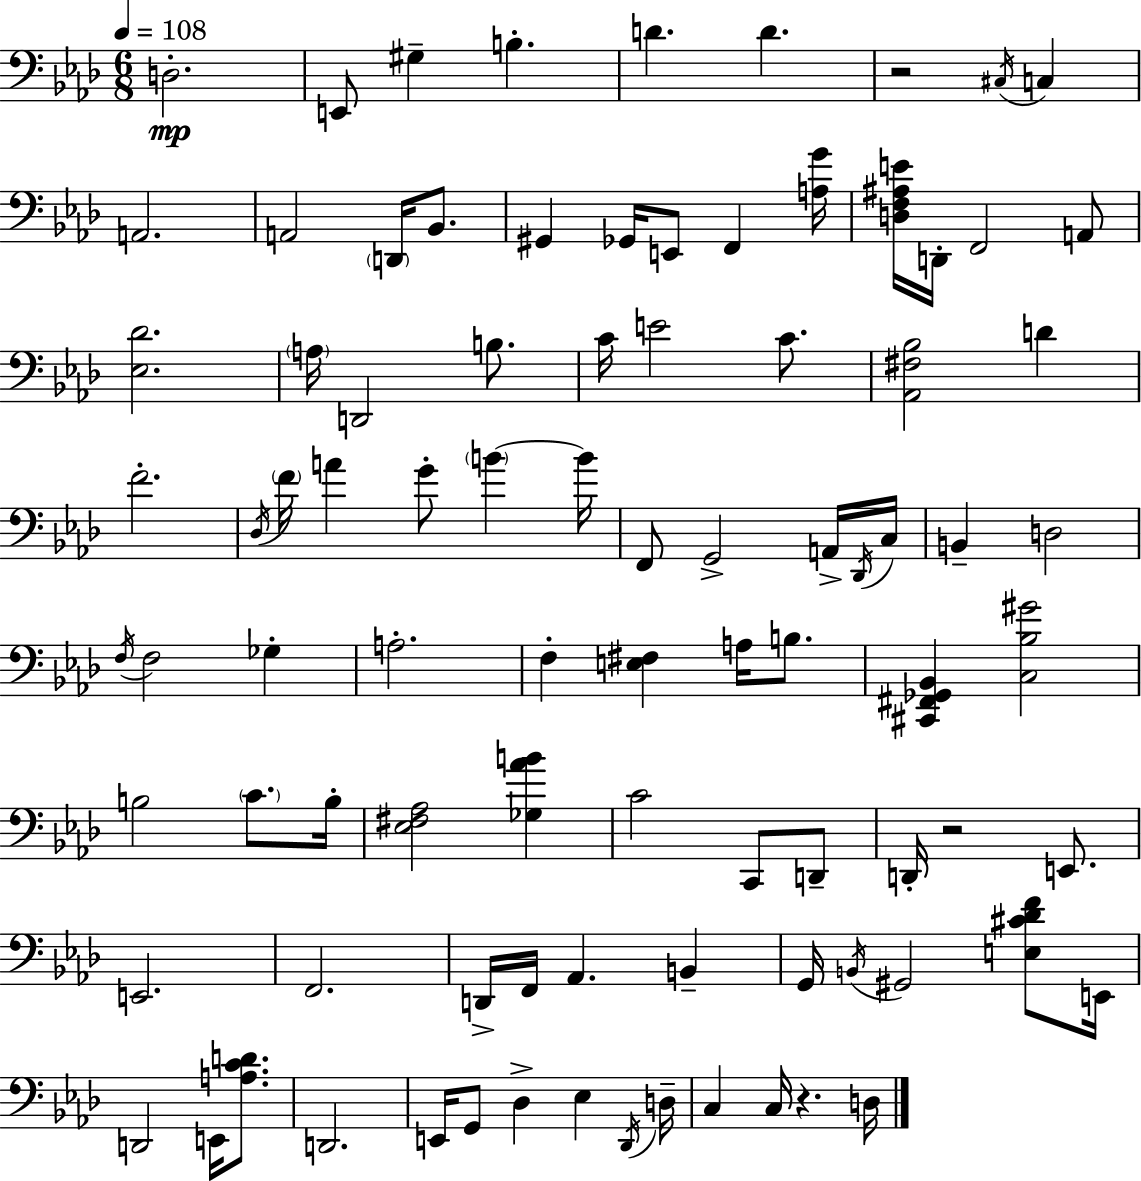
D3/h. E2/e G#3/q B3/q. D4/q. D4/q. R/h {C#3/s} C3/q A2/h. A2/h D2/s Bb2/e. G#2/q Gb2/s E2/e F2/q [A3,G4]/s [D3,F3,A#3,E4]/s D2/s F2/h A2/e [Eb3,Db4]/h. A3/s D2/h B3/e. C4/s E4/h C4/e. [Ab2,F#3,Bb3]/h D4/q F4/h. {Db3/s} F4/s A4/q G4/e B4/q B4/s F2/e G2/h A2/s {Db2/s} C3/s B2/q D3/h {F3/s} F3/h Gb3/q A3/h. F3/q [E3,F#3]/q A3/s B3/e. [C#2,F#2,Gb2,Bb2]/q [C3,Bb3,G#4]/h B3/h C4/e. B3/s [Eb3,F#3,Ab3]/h [Gb3,Ab4,B4]/q C4/h C2/e D2/e D2/s R/h E2/e. E2/h. F2/h. D2/s F2/s Ab2/q. B2/q G2/s {B2/s} G#2/h [E3,C#4,Db4,F4]/e E2/s D2/h E2/s [A3,C4,D4]/e. D2/h. E2/s G2/e Db3/q Eb3/q {Db2/s} D3/s C3/q C3/s R/q. D3/s